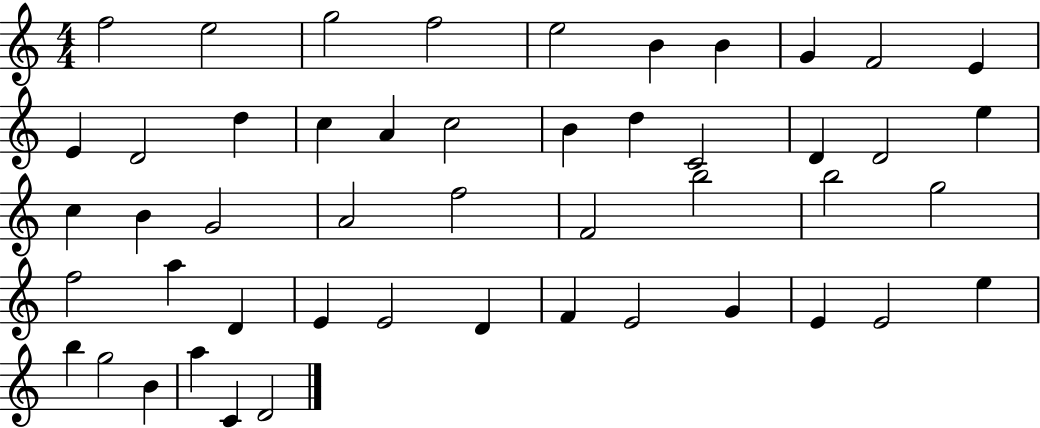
{
  \clef treble
  \numericTimeSignature
  \time 4/4
  \key c \major
  f''2 e''2 | g''2 f''2 | e''2 b'4 b'4 | g'4 f'2 e'4 | \break e'4 d'2 d''4 | c''4 a'4 c''2 | b'4 d''4 c'2 | d'4 d'2 e''4 | \break c''4 b'4 g'2 | a'2 f''2 | f'2 b''2 | b''2 g''2 | \break f''2 a''4 d'4 | e'4 e'2 d'4 | f'4 e'2 g'4 | e'4 e'2 e''4 | \break b''4 g''2 b'4 | a''4 c'4 d'2 | \bar "|."
}